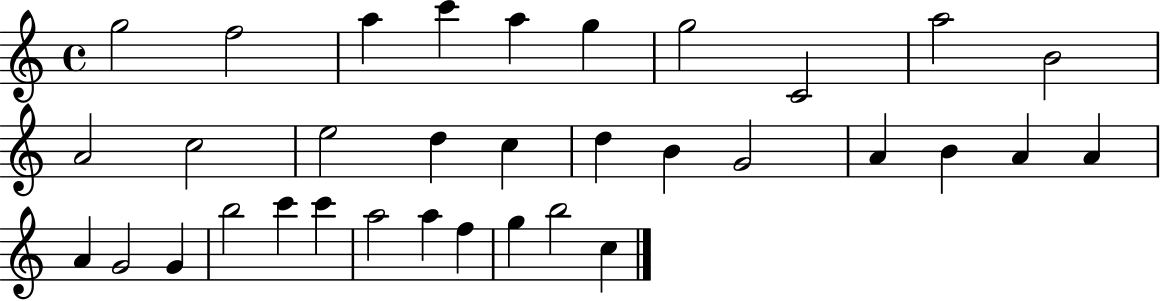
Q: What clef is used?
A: treble